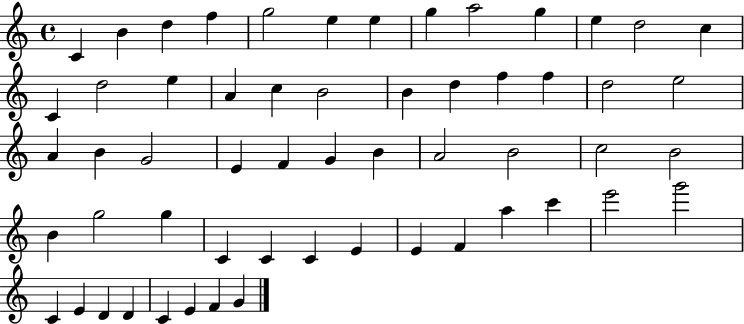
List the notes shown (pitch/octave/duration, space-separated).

C4/q B4/q D5/q F5/q G5/h E5/q E5/q G5/q A5/h G5/q E5/q D5/h C5/q C4/q D5/h E5/q A4/q C5/q B4/h B4/q D5/q F5/q F5/q D5/h E5/h A4/q B4/q G4/h E4/q F4/q G4/q B4/q A4/h B4/h C5/h B4/h B4/q G5/h G5/q C4/q C4/q C4/q E4/q E4/q F4/q A5/q C6/q E6/h G6/h C4/q E4/q D4/q D4/q C4/q E4/q F4/q G4/q